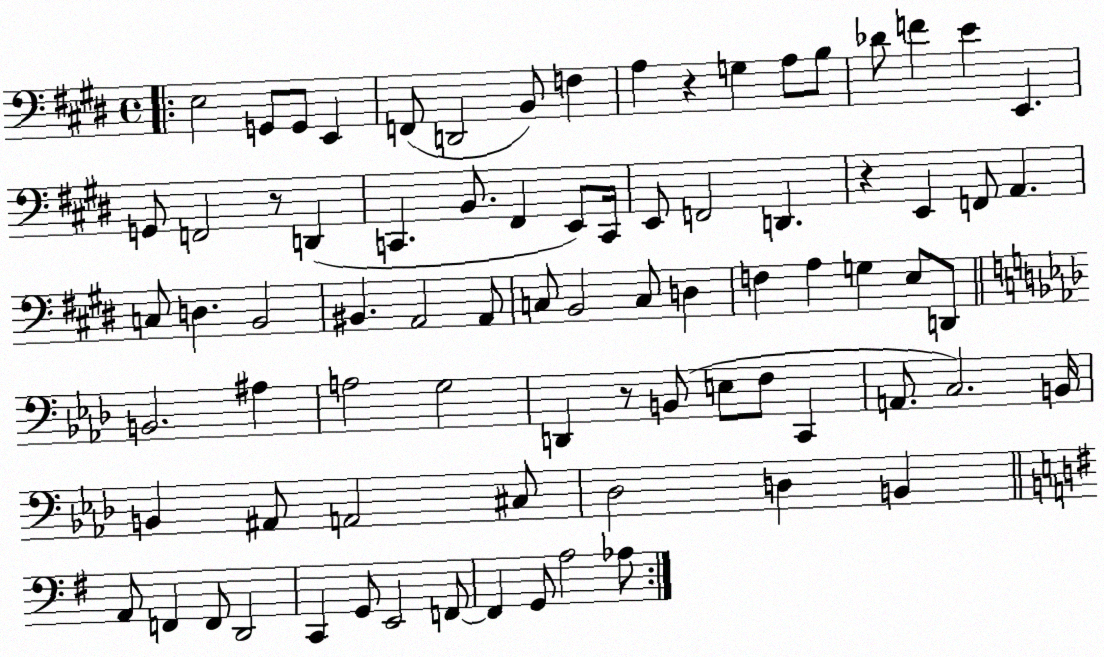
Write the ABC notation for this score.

X:1
T:
M:C
L:1/8
K:E clef=bass
|: E,4 =G,, =G,, E,,2 | (=F,, =D,,4 B,,) =F,2 | A,2 z2 =G,2 A, B, | _D =F2 E2 E,,3 |
=G,, =F,,4 z (=D,,2 | =C,,3 B,,3/2 F,,2 E,,) =C,,/2 | E,, =F,,4 =D,,3 | z2 E,,2 =F,, A,,3 |
=C, =D,3 B,,4 | ^B,,3 A,,4 A,, | =C, B,,4 =C, =D,2 | =F,2 A,2 =G,2 E, =D,, ||
K:Ab clef=bass
=B,,6 ^A,2 | =A,4 G,4 | =D,,2 z (=B,, =E, F, C,,2 | =A,,3/2 C,6) =B,,/2 |
=B,,2 ^A,, =A,,4 ^C, | D,4 =D,2 =B,,2 ||
K:Em clef=bass
A,, =F,,2 =F,, D,,4 | C,,2 G,, E,,4 =F,,- | =F,,2 G,, A,4 _A, :|